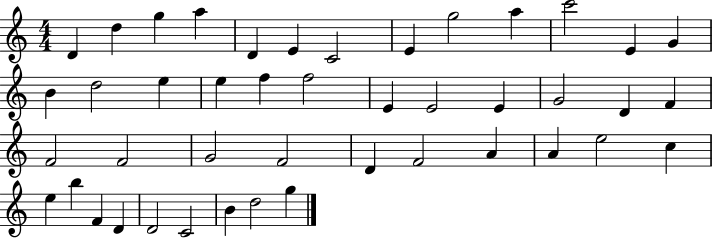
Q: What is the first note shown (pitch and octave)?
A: D4